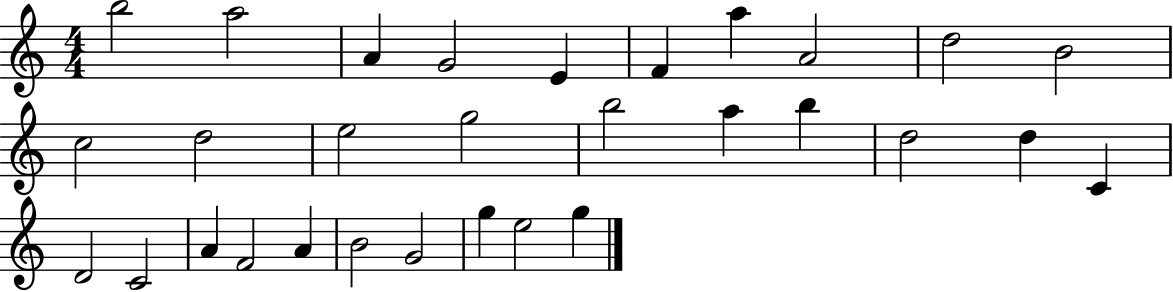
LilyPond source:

{
  \clef treble
  \numericTimeSignature
  \time 4/4
  \key c \major
  b''2 a''2 | a'4 g'2 e'4 | f'4 a''4 a'2 | d''2 b'2 | \break c''2 d''2 | e''2 g''2 | b''2 a''4 b''4 | d''2 d''4 c'4 | \break d'2 c'2 | a'4 f'2 a'4 | b'2 g'2 | g''4 e''2 g''4 | \break \bar "|."
}